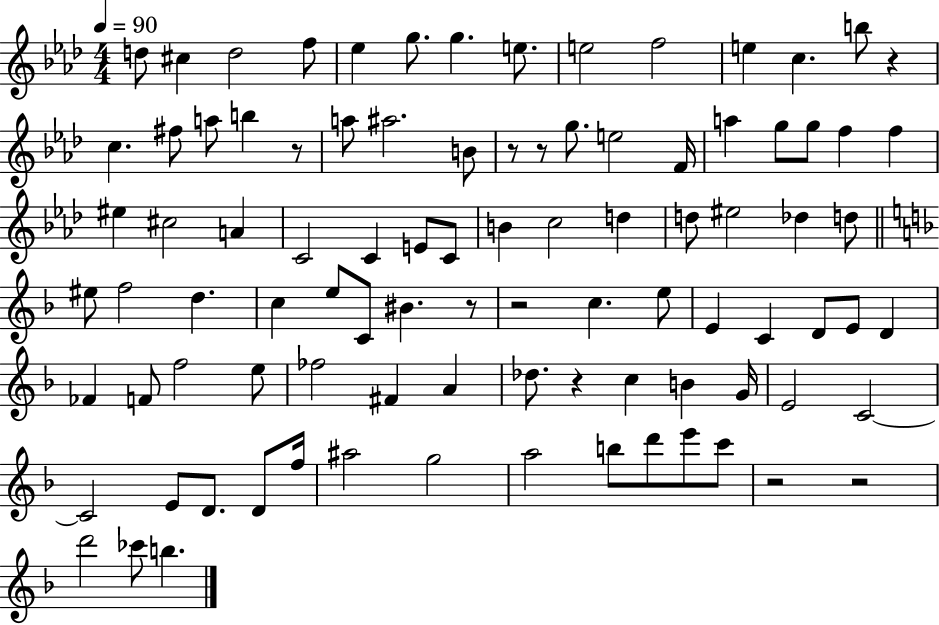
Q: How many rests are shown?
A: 9